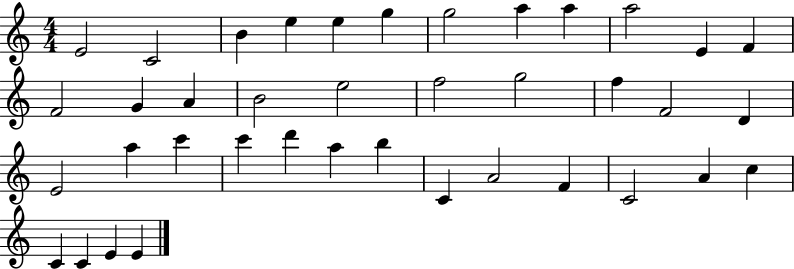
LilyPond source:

{
  \clef treble
  \numericTimeSignature
  \time 4/4
  \key c \major
  e'2 c'2 | b'4 e''4 e''4 g''4 | g''2 a''4 a''4 | a''2 e'4 f'4 | \break f'2 g'4 a'4 | b'2 e''2 | f''2 g''2 | f''4 f'2 d'4 | \break e'2 a''4 c'''4 | c'''4 d'''4 a''4 b''4 | c'4 a'2 f'4 | c'2 a'4 c''4 | \break c'4 c'4 e'4 e'4 | \bar "|."
}